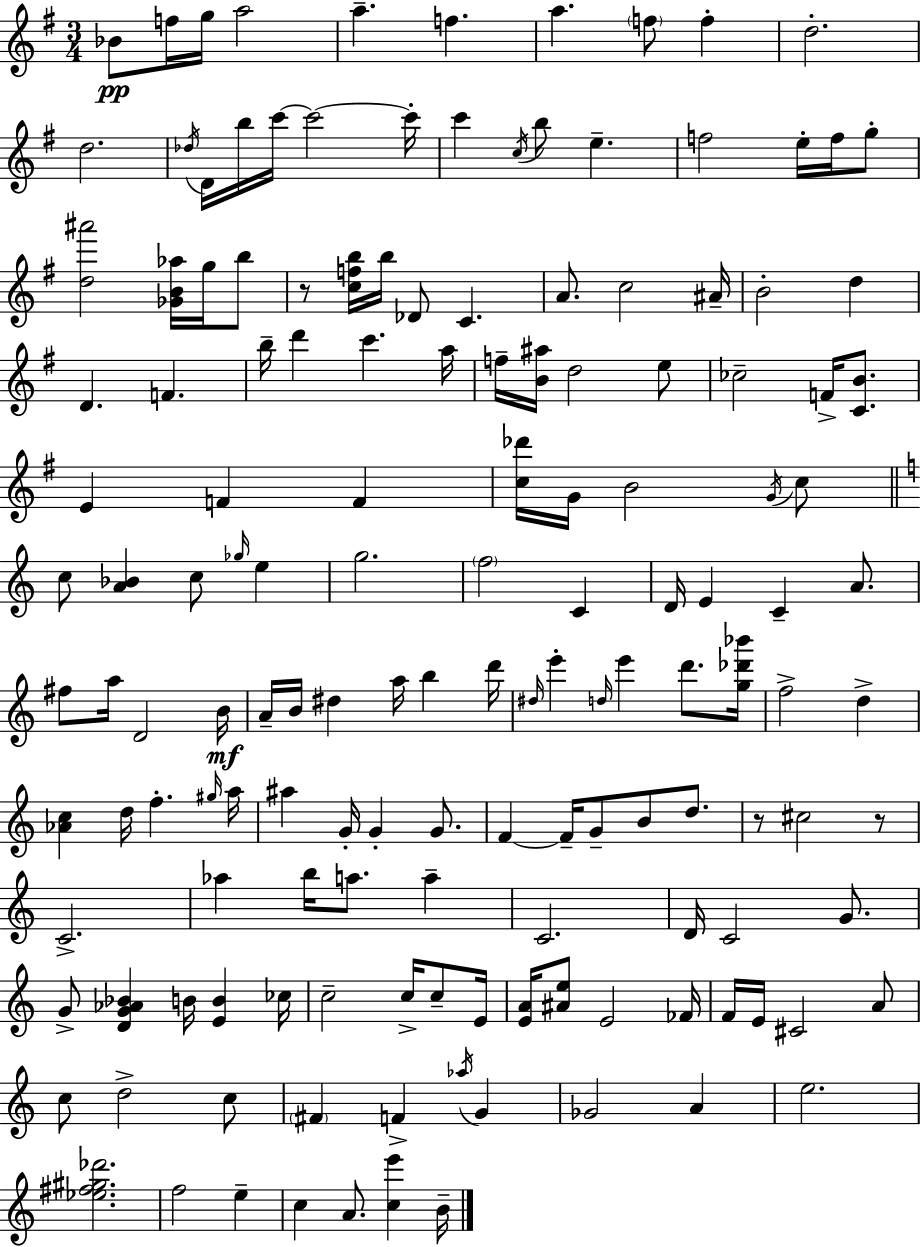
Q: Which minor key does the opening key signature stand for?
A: E minor